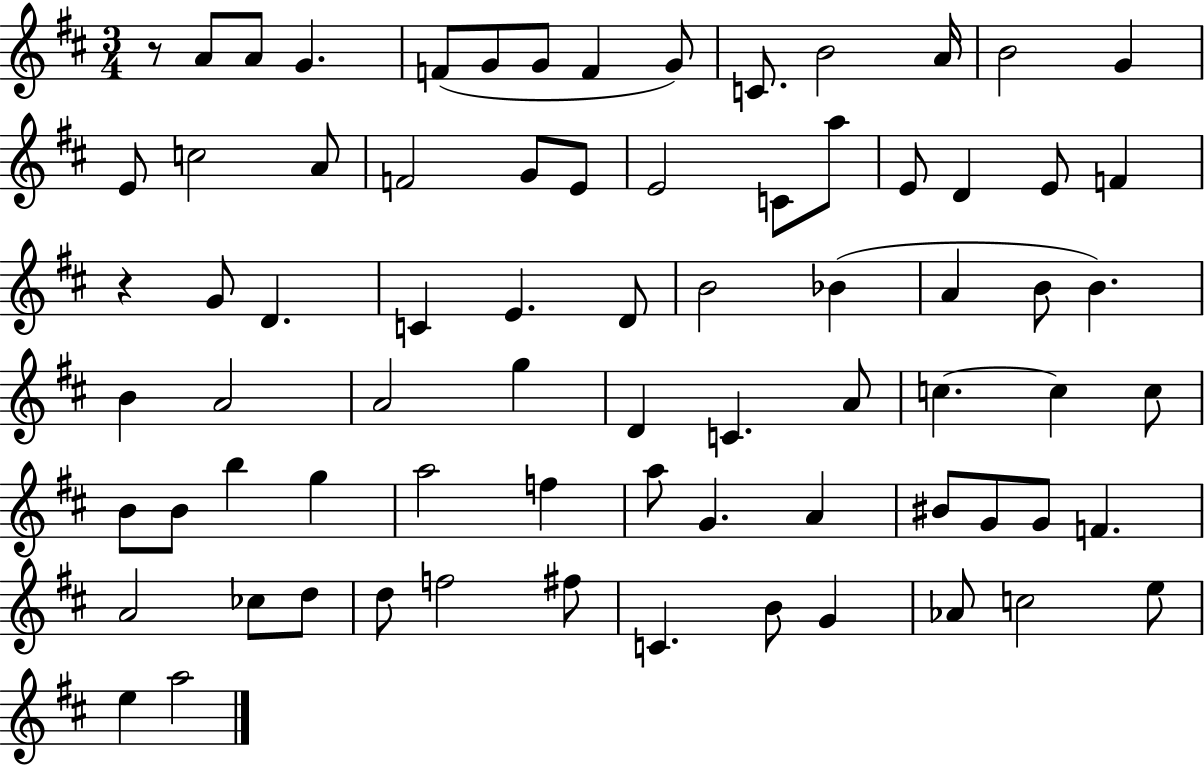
R/e A4/e A4/e G4/q. F4/e G4/e G4/e F4/q G4/e C4/e. B4/h A4/s B4/h G4/q E4/e C5/h A4/e F4/h G4/e E4/e E4/h C4/e A5/e E4/e D4/q E4/e F4/q R/q G4/e D4/q. C4/q E4/q. D4/e B4/h Bb4/q A4/q B4/e B4/q. B4/q A4/h A4/h G5/q D4/q C4/q. A4/e C5/q. C5/q C5/e B4/e B4/e B5/q G5/q A5/h F5/q A5/e G4/q. A4/q B#4/e G4/e G4/e F4/q. A4/h Cb5/e D5/e D5/e F5/h F#5/e C4/q. B4/e G4/q Ab4/e C5/h E5/e E5/q A5/h